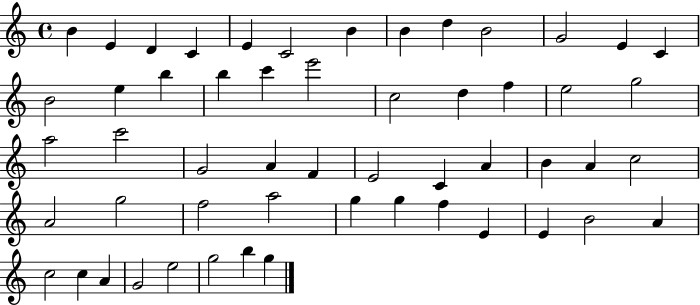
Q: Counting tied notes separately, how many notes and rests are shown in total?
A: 54